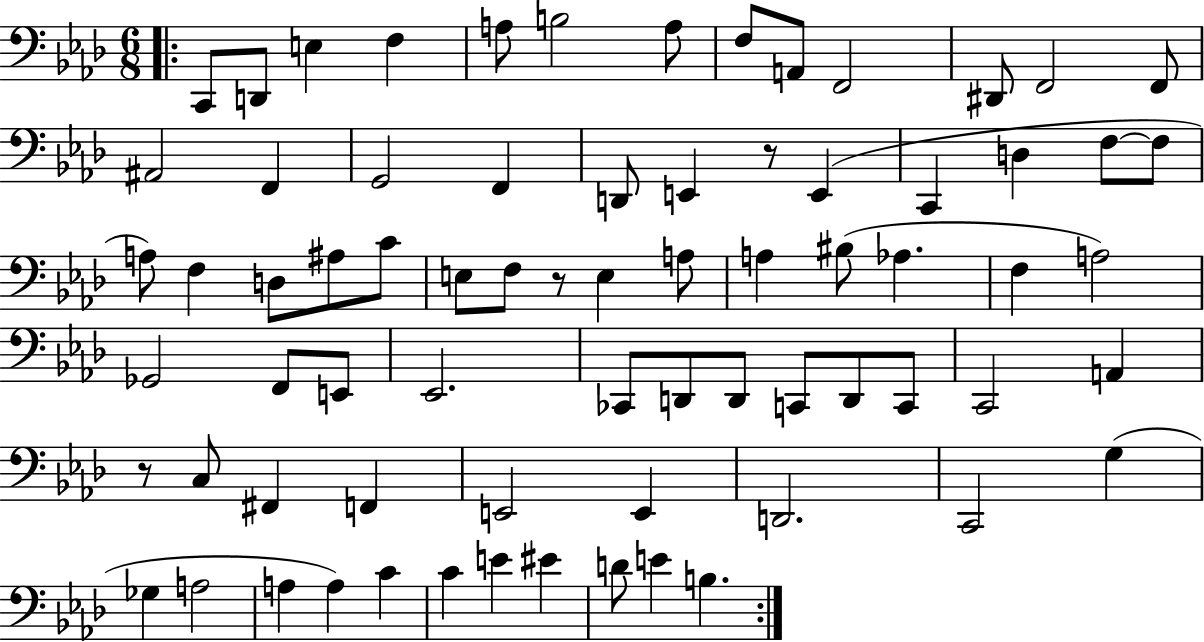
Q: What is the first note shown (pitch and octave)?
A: C2